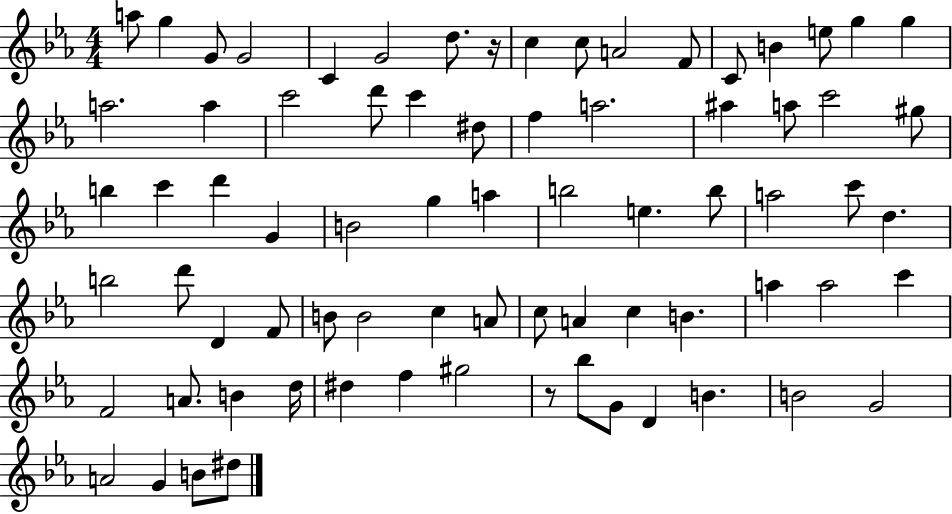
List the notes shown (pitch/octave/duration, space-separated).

A5/e G5/q G4/e G4/h C4/q G4/h D5/e. R/s C5/q C5/e A4/h F4/e C4/e B4/q E5/e G5/q G5/q A5/h. A5/q C6/h D6/e C6/q D#5/e F5/q A5/h. A#5/q A5/e C6/h G#5/e B5/q C6/q D6/q G4/q B4/h G5/q A5/q B5/h E5/q. B5/e A5/h C6/e D5/q. B5/h D6/e D4/q F4/e B4/e B4/h C5/q A4/e C5/e A4/q C5/q B4/q. A5/q A5/h C6/q F4/h A4/e. B4/q D5/s D#5/q F5/q G#5/h R/e Bb5/e G4/e D4/q B4/q. B4/h G4/h A4/h G4/q B4/e D#5/e